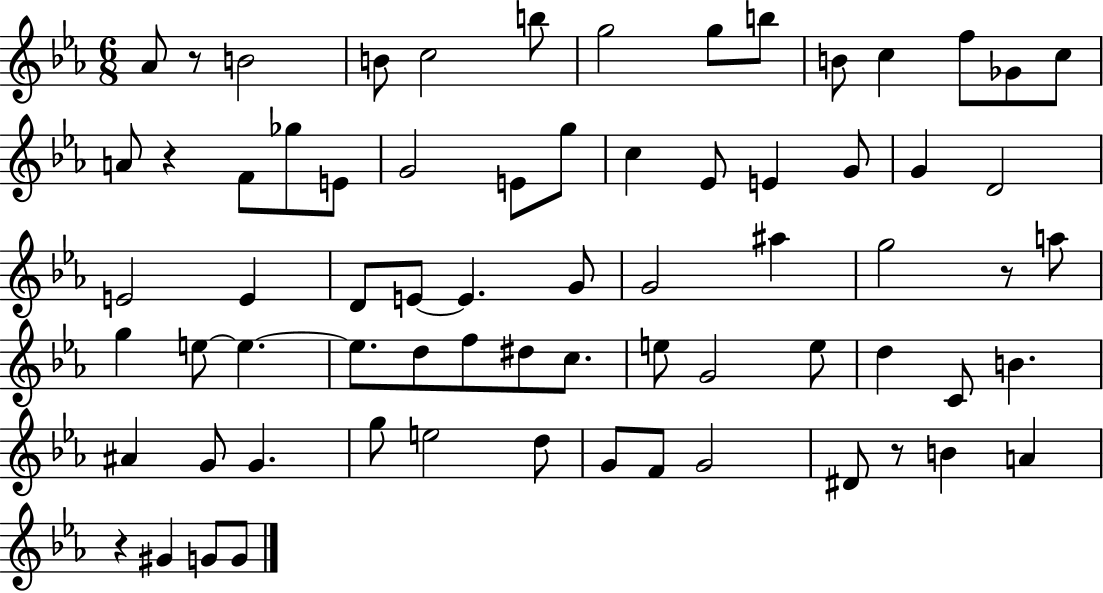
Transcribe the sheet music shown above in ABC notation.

X:1
T:
M:6/8
L:1/8
K:Eb
A z =B4 | =B c4 =b | g4 g =b | =B c2 f _G c |
=A z2 F _g =E | G4 =E g | c2 E =E2 G | G2 D4 |
=E4 =E2 | D =E- =E3 G | G4 ^a2 | g4 z =a |
g2 =e- =e3- | =e3/2 d f ^d c3/2 | =e G4 =e | d2 C =B3 |
^A2 G G3 | g =e4 d | G F G4 | ^D z =B2 =A2 |
z2 ^G2 =G =G |]